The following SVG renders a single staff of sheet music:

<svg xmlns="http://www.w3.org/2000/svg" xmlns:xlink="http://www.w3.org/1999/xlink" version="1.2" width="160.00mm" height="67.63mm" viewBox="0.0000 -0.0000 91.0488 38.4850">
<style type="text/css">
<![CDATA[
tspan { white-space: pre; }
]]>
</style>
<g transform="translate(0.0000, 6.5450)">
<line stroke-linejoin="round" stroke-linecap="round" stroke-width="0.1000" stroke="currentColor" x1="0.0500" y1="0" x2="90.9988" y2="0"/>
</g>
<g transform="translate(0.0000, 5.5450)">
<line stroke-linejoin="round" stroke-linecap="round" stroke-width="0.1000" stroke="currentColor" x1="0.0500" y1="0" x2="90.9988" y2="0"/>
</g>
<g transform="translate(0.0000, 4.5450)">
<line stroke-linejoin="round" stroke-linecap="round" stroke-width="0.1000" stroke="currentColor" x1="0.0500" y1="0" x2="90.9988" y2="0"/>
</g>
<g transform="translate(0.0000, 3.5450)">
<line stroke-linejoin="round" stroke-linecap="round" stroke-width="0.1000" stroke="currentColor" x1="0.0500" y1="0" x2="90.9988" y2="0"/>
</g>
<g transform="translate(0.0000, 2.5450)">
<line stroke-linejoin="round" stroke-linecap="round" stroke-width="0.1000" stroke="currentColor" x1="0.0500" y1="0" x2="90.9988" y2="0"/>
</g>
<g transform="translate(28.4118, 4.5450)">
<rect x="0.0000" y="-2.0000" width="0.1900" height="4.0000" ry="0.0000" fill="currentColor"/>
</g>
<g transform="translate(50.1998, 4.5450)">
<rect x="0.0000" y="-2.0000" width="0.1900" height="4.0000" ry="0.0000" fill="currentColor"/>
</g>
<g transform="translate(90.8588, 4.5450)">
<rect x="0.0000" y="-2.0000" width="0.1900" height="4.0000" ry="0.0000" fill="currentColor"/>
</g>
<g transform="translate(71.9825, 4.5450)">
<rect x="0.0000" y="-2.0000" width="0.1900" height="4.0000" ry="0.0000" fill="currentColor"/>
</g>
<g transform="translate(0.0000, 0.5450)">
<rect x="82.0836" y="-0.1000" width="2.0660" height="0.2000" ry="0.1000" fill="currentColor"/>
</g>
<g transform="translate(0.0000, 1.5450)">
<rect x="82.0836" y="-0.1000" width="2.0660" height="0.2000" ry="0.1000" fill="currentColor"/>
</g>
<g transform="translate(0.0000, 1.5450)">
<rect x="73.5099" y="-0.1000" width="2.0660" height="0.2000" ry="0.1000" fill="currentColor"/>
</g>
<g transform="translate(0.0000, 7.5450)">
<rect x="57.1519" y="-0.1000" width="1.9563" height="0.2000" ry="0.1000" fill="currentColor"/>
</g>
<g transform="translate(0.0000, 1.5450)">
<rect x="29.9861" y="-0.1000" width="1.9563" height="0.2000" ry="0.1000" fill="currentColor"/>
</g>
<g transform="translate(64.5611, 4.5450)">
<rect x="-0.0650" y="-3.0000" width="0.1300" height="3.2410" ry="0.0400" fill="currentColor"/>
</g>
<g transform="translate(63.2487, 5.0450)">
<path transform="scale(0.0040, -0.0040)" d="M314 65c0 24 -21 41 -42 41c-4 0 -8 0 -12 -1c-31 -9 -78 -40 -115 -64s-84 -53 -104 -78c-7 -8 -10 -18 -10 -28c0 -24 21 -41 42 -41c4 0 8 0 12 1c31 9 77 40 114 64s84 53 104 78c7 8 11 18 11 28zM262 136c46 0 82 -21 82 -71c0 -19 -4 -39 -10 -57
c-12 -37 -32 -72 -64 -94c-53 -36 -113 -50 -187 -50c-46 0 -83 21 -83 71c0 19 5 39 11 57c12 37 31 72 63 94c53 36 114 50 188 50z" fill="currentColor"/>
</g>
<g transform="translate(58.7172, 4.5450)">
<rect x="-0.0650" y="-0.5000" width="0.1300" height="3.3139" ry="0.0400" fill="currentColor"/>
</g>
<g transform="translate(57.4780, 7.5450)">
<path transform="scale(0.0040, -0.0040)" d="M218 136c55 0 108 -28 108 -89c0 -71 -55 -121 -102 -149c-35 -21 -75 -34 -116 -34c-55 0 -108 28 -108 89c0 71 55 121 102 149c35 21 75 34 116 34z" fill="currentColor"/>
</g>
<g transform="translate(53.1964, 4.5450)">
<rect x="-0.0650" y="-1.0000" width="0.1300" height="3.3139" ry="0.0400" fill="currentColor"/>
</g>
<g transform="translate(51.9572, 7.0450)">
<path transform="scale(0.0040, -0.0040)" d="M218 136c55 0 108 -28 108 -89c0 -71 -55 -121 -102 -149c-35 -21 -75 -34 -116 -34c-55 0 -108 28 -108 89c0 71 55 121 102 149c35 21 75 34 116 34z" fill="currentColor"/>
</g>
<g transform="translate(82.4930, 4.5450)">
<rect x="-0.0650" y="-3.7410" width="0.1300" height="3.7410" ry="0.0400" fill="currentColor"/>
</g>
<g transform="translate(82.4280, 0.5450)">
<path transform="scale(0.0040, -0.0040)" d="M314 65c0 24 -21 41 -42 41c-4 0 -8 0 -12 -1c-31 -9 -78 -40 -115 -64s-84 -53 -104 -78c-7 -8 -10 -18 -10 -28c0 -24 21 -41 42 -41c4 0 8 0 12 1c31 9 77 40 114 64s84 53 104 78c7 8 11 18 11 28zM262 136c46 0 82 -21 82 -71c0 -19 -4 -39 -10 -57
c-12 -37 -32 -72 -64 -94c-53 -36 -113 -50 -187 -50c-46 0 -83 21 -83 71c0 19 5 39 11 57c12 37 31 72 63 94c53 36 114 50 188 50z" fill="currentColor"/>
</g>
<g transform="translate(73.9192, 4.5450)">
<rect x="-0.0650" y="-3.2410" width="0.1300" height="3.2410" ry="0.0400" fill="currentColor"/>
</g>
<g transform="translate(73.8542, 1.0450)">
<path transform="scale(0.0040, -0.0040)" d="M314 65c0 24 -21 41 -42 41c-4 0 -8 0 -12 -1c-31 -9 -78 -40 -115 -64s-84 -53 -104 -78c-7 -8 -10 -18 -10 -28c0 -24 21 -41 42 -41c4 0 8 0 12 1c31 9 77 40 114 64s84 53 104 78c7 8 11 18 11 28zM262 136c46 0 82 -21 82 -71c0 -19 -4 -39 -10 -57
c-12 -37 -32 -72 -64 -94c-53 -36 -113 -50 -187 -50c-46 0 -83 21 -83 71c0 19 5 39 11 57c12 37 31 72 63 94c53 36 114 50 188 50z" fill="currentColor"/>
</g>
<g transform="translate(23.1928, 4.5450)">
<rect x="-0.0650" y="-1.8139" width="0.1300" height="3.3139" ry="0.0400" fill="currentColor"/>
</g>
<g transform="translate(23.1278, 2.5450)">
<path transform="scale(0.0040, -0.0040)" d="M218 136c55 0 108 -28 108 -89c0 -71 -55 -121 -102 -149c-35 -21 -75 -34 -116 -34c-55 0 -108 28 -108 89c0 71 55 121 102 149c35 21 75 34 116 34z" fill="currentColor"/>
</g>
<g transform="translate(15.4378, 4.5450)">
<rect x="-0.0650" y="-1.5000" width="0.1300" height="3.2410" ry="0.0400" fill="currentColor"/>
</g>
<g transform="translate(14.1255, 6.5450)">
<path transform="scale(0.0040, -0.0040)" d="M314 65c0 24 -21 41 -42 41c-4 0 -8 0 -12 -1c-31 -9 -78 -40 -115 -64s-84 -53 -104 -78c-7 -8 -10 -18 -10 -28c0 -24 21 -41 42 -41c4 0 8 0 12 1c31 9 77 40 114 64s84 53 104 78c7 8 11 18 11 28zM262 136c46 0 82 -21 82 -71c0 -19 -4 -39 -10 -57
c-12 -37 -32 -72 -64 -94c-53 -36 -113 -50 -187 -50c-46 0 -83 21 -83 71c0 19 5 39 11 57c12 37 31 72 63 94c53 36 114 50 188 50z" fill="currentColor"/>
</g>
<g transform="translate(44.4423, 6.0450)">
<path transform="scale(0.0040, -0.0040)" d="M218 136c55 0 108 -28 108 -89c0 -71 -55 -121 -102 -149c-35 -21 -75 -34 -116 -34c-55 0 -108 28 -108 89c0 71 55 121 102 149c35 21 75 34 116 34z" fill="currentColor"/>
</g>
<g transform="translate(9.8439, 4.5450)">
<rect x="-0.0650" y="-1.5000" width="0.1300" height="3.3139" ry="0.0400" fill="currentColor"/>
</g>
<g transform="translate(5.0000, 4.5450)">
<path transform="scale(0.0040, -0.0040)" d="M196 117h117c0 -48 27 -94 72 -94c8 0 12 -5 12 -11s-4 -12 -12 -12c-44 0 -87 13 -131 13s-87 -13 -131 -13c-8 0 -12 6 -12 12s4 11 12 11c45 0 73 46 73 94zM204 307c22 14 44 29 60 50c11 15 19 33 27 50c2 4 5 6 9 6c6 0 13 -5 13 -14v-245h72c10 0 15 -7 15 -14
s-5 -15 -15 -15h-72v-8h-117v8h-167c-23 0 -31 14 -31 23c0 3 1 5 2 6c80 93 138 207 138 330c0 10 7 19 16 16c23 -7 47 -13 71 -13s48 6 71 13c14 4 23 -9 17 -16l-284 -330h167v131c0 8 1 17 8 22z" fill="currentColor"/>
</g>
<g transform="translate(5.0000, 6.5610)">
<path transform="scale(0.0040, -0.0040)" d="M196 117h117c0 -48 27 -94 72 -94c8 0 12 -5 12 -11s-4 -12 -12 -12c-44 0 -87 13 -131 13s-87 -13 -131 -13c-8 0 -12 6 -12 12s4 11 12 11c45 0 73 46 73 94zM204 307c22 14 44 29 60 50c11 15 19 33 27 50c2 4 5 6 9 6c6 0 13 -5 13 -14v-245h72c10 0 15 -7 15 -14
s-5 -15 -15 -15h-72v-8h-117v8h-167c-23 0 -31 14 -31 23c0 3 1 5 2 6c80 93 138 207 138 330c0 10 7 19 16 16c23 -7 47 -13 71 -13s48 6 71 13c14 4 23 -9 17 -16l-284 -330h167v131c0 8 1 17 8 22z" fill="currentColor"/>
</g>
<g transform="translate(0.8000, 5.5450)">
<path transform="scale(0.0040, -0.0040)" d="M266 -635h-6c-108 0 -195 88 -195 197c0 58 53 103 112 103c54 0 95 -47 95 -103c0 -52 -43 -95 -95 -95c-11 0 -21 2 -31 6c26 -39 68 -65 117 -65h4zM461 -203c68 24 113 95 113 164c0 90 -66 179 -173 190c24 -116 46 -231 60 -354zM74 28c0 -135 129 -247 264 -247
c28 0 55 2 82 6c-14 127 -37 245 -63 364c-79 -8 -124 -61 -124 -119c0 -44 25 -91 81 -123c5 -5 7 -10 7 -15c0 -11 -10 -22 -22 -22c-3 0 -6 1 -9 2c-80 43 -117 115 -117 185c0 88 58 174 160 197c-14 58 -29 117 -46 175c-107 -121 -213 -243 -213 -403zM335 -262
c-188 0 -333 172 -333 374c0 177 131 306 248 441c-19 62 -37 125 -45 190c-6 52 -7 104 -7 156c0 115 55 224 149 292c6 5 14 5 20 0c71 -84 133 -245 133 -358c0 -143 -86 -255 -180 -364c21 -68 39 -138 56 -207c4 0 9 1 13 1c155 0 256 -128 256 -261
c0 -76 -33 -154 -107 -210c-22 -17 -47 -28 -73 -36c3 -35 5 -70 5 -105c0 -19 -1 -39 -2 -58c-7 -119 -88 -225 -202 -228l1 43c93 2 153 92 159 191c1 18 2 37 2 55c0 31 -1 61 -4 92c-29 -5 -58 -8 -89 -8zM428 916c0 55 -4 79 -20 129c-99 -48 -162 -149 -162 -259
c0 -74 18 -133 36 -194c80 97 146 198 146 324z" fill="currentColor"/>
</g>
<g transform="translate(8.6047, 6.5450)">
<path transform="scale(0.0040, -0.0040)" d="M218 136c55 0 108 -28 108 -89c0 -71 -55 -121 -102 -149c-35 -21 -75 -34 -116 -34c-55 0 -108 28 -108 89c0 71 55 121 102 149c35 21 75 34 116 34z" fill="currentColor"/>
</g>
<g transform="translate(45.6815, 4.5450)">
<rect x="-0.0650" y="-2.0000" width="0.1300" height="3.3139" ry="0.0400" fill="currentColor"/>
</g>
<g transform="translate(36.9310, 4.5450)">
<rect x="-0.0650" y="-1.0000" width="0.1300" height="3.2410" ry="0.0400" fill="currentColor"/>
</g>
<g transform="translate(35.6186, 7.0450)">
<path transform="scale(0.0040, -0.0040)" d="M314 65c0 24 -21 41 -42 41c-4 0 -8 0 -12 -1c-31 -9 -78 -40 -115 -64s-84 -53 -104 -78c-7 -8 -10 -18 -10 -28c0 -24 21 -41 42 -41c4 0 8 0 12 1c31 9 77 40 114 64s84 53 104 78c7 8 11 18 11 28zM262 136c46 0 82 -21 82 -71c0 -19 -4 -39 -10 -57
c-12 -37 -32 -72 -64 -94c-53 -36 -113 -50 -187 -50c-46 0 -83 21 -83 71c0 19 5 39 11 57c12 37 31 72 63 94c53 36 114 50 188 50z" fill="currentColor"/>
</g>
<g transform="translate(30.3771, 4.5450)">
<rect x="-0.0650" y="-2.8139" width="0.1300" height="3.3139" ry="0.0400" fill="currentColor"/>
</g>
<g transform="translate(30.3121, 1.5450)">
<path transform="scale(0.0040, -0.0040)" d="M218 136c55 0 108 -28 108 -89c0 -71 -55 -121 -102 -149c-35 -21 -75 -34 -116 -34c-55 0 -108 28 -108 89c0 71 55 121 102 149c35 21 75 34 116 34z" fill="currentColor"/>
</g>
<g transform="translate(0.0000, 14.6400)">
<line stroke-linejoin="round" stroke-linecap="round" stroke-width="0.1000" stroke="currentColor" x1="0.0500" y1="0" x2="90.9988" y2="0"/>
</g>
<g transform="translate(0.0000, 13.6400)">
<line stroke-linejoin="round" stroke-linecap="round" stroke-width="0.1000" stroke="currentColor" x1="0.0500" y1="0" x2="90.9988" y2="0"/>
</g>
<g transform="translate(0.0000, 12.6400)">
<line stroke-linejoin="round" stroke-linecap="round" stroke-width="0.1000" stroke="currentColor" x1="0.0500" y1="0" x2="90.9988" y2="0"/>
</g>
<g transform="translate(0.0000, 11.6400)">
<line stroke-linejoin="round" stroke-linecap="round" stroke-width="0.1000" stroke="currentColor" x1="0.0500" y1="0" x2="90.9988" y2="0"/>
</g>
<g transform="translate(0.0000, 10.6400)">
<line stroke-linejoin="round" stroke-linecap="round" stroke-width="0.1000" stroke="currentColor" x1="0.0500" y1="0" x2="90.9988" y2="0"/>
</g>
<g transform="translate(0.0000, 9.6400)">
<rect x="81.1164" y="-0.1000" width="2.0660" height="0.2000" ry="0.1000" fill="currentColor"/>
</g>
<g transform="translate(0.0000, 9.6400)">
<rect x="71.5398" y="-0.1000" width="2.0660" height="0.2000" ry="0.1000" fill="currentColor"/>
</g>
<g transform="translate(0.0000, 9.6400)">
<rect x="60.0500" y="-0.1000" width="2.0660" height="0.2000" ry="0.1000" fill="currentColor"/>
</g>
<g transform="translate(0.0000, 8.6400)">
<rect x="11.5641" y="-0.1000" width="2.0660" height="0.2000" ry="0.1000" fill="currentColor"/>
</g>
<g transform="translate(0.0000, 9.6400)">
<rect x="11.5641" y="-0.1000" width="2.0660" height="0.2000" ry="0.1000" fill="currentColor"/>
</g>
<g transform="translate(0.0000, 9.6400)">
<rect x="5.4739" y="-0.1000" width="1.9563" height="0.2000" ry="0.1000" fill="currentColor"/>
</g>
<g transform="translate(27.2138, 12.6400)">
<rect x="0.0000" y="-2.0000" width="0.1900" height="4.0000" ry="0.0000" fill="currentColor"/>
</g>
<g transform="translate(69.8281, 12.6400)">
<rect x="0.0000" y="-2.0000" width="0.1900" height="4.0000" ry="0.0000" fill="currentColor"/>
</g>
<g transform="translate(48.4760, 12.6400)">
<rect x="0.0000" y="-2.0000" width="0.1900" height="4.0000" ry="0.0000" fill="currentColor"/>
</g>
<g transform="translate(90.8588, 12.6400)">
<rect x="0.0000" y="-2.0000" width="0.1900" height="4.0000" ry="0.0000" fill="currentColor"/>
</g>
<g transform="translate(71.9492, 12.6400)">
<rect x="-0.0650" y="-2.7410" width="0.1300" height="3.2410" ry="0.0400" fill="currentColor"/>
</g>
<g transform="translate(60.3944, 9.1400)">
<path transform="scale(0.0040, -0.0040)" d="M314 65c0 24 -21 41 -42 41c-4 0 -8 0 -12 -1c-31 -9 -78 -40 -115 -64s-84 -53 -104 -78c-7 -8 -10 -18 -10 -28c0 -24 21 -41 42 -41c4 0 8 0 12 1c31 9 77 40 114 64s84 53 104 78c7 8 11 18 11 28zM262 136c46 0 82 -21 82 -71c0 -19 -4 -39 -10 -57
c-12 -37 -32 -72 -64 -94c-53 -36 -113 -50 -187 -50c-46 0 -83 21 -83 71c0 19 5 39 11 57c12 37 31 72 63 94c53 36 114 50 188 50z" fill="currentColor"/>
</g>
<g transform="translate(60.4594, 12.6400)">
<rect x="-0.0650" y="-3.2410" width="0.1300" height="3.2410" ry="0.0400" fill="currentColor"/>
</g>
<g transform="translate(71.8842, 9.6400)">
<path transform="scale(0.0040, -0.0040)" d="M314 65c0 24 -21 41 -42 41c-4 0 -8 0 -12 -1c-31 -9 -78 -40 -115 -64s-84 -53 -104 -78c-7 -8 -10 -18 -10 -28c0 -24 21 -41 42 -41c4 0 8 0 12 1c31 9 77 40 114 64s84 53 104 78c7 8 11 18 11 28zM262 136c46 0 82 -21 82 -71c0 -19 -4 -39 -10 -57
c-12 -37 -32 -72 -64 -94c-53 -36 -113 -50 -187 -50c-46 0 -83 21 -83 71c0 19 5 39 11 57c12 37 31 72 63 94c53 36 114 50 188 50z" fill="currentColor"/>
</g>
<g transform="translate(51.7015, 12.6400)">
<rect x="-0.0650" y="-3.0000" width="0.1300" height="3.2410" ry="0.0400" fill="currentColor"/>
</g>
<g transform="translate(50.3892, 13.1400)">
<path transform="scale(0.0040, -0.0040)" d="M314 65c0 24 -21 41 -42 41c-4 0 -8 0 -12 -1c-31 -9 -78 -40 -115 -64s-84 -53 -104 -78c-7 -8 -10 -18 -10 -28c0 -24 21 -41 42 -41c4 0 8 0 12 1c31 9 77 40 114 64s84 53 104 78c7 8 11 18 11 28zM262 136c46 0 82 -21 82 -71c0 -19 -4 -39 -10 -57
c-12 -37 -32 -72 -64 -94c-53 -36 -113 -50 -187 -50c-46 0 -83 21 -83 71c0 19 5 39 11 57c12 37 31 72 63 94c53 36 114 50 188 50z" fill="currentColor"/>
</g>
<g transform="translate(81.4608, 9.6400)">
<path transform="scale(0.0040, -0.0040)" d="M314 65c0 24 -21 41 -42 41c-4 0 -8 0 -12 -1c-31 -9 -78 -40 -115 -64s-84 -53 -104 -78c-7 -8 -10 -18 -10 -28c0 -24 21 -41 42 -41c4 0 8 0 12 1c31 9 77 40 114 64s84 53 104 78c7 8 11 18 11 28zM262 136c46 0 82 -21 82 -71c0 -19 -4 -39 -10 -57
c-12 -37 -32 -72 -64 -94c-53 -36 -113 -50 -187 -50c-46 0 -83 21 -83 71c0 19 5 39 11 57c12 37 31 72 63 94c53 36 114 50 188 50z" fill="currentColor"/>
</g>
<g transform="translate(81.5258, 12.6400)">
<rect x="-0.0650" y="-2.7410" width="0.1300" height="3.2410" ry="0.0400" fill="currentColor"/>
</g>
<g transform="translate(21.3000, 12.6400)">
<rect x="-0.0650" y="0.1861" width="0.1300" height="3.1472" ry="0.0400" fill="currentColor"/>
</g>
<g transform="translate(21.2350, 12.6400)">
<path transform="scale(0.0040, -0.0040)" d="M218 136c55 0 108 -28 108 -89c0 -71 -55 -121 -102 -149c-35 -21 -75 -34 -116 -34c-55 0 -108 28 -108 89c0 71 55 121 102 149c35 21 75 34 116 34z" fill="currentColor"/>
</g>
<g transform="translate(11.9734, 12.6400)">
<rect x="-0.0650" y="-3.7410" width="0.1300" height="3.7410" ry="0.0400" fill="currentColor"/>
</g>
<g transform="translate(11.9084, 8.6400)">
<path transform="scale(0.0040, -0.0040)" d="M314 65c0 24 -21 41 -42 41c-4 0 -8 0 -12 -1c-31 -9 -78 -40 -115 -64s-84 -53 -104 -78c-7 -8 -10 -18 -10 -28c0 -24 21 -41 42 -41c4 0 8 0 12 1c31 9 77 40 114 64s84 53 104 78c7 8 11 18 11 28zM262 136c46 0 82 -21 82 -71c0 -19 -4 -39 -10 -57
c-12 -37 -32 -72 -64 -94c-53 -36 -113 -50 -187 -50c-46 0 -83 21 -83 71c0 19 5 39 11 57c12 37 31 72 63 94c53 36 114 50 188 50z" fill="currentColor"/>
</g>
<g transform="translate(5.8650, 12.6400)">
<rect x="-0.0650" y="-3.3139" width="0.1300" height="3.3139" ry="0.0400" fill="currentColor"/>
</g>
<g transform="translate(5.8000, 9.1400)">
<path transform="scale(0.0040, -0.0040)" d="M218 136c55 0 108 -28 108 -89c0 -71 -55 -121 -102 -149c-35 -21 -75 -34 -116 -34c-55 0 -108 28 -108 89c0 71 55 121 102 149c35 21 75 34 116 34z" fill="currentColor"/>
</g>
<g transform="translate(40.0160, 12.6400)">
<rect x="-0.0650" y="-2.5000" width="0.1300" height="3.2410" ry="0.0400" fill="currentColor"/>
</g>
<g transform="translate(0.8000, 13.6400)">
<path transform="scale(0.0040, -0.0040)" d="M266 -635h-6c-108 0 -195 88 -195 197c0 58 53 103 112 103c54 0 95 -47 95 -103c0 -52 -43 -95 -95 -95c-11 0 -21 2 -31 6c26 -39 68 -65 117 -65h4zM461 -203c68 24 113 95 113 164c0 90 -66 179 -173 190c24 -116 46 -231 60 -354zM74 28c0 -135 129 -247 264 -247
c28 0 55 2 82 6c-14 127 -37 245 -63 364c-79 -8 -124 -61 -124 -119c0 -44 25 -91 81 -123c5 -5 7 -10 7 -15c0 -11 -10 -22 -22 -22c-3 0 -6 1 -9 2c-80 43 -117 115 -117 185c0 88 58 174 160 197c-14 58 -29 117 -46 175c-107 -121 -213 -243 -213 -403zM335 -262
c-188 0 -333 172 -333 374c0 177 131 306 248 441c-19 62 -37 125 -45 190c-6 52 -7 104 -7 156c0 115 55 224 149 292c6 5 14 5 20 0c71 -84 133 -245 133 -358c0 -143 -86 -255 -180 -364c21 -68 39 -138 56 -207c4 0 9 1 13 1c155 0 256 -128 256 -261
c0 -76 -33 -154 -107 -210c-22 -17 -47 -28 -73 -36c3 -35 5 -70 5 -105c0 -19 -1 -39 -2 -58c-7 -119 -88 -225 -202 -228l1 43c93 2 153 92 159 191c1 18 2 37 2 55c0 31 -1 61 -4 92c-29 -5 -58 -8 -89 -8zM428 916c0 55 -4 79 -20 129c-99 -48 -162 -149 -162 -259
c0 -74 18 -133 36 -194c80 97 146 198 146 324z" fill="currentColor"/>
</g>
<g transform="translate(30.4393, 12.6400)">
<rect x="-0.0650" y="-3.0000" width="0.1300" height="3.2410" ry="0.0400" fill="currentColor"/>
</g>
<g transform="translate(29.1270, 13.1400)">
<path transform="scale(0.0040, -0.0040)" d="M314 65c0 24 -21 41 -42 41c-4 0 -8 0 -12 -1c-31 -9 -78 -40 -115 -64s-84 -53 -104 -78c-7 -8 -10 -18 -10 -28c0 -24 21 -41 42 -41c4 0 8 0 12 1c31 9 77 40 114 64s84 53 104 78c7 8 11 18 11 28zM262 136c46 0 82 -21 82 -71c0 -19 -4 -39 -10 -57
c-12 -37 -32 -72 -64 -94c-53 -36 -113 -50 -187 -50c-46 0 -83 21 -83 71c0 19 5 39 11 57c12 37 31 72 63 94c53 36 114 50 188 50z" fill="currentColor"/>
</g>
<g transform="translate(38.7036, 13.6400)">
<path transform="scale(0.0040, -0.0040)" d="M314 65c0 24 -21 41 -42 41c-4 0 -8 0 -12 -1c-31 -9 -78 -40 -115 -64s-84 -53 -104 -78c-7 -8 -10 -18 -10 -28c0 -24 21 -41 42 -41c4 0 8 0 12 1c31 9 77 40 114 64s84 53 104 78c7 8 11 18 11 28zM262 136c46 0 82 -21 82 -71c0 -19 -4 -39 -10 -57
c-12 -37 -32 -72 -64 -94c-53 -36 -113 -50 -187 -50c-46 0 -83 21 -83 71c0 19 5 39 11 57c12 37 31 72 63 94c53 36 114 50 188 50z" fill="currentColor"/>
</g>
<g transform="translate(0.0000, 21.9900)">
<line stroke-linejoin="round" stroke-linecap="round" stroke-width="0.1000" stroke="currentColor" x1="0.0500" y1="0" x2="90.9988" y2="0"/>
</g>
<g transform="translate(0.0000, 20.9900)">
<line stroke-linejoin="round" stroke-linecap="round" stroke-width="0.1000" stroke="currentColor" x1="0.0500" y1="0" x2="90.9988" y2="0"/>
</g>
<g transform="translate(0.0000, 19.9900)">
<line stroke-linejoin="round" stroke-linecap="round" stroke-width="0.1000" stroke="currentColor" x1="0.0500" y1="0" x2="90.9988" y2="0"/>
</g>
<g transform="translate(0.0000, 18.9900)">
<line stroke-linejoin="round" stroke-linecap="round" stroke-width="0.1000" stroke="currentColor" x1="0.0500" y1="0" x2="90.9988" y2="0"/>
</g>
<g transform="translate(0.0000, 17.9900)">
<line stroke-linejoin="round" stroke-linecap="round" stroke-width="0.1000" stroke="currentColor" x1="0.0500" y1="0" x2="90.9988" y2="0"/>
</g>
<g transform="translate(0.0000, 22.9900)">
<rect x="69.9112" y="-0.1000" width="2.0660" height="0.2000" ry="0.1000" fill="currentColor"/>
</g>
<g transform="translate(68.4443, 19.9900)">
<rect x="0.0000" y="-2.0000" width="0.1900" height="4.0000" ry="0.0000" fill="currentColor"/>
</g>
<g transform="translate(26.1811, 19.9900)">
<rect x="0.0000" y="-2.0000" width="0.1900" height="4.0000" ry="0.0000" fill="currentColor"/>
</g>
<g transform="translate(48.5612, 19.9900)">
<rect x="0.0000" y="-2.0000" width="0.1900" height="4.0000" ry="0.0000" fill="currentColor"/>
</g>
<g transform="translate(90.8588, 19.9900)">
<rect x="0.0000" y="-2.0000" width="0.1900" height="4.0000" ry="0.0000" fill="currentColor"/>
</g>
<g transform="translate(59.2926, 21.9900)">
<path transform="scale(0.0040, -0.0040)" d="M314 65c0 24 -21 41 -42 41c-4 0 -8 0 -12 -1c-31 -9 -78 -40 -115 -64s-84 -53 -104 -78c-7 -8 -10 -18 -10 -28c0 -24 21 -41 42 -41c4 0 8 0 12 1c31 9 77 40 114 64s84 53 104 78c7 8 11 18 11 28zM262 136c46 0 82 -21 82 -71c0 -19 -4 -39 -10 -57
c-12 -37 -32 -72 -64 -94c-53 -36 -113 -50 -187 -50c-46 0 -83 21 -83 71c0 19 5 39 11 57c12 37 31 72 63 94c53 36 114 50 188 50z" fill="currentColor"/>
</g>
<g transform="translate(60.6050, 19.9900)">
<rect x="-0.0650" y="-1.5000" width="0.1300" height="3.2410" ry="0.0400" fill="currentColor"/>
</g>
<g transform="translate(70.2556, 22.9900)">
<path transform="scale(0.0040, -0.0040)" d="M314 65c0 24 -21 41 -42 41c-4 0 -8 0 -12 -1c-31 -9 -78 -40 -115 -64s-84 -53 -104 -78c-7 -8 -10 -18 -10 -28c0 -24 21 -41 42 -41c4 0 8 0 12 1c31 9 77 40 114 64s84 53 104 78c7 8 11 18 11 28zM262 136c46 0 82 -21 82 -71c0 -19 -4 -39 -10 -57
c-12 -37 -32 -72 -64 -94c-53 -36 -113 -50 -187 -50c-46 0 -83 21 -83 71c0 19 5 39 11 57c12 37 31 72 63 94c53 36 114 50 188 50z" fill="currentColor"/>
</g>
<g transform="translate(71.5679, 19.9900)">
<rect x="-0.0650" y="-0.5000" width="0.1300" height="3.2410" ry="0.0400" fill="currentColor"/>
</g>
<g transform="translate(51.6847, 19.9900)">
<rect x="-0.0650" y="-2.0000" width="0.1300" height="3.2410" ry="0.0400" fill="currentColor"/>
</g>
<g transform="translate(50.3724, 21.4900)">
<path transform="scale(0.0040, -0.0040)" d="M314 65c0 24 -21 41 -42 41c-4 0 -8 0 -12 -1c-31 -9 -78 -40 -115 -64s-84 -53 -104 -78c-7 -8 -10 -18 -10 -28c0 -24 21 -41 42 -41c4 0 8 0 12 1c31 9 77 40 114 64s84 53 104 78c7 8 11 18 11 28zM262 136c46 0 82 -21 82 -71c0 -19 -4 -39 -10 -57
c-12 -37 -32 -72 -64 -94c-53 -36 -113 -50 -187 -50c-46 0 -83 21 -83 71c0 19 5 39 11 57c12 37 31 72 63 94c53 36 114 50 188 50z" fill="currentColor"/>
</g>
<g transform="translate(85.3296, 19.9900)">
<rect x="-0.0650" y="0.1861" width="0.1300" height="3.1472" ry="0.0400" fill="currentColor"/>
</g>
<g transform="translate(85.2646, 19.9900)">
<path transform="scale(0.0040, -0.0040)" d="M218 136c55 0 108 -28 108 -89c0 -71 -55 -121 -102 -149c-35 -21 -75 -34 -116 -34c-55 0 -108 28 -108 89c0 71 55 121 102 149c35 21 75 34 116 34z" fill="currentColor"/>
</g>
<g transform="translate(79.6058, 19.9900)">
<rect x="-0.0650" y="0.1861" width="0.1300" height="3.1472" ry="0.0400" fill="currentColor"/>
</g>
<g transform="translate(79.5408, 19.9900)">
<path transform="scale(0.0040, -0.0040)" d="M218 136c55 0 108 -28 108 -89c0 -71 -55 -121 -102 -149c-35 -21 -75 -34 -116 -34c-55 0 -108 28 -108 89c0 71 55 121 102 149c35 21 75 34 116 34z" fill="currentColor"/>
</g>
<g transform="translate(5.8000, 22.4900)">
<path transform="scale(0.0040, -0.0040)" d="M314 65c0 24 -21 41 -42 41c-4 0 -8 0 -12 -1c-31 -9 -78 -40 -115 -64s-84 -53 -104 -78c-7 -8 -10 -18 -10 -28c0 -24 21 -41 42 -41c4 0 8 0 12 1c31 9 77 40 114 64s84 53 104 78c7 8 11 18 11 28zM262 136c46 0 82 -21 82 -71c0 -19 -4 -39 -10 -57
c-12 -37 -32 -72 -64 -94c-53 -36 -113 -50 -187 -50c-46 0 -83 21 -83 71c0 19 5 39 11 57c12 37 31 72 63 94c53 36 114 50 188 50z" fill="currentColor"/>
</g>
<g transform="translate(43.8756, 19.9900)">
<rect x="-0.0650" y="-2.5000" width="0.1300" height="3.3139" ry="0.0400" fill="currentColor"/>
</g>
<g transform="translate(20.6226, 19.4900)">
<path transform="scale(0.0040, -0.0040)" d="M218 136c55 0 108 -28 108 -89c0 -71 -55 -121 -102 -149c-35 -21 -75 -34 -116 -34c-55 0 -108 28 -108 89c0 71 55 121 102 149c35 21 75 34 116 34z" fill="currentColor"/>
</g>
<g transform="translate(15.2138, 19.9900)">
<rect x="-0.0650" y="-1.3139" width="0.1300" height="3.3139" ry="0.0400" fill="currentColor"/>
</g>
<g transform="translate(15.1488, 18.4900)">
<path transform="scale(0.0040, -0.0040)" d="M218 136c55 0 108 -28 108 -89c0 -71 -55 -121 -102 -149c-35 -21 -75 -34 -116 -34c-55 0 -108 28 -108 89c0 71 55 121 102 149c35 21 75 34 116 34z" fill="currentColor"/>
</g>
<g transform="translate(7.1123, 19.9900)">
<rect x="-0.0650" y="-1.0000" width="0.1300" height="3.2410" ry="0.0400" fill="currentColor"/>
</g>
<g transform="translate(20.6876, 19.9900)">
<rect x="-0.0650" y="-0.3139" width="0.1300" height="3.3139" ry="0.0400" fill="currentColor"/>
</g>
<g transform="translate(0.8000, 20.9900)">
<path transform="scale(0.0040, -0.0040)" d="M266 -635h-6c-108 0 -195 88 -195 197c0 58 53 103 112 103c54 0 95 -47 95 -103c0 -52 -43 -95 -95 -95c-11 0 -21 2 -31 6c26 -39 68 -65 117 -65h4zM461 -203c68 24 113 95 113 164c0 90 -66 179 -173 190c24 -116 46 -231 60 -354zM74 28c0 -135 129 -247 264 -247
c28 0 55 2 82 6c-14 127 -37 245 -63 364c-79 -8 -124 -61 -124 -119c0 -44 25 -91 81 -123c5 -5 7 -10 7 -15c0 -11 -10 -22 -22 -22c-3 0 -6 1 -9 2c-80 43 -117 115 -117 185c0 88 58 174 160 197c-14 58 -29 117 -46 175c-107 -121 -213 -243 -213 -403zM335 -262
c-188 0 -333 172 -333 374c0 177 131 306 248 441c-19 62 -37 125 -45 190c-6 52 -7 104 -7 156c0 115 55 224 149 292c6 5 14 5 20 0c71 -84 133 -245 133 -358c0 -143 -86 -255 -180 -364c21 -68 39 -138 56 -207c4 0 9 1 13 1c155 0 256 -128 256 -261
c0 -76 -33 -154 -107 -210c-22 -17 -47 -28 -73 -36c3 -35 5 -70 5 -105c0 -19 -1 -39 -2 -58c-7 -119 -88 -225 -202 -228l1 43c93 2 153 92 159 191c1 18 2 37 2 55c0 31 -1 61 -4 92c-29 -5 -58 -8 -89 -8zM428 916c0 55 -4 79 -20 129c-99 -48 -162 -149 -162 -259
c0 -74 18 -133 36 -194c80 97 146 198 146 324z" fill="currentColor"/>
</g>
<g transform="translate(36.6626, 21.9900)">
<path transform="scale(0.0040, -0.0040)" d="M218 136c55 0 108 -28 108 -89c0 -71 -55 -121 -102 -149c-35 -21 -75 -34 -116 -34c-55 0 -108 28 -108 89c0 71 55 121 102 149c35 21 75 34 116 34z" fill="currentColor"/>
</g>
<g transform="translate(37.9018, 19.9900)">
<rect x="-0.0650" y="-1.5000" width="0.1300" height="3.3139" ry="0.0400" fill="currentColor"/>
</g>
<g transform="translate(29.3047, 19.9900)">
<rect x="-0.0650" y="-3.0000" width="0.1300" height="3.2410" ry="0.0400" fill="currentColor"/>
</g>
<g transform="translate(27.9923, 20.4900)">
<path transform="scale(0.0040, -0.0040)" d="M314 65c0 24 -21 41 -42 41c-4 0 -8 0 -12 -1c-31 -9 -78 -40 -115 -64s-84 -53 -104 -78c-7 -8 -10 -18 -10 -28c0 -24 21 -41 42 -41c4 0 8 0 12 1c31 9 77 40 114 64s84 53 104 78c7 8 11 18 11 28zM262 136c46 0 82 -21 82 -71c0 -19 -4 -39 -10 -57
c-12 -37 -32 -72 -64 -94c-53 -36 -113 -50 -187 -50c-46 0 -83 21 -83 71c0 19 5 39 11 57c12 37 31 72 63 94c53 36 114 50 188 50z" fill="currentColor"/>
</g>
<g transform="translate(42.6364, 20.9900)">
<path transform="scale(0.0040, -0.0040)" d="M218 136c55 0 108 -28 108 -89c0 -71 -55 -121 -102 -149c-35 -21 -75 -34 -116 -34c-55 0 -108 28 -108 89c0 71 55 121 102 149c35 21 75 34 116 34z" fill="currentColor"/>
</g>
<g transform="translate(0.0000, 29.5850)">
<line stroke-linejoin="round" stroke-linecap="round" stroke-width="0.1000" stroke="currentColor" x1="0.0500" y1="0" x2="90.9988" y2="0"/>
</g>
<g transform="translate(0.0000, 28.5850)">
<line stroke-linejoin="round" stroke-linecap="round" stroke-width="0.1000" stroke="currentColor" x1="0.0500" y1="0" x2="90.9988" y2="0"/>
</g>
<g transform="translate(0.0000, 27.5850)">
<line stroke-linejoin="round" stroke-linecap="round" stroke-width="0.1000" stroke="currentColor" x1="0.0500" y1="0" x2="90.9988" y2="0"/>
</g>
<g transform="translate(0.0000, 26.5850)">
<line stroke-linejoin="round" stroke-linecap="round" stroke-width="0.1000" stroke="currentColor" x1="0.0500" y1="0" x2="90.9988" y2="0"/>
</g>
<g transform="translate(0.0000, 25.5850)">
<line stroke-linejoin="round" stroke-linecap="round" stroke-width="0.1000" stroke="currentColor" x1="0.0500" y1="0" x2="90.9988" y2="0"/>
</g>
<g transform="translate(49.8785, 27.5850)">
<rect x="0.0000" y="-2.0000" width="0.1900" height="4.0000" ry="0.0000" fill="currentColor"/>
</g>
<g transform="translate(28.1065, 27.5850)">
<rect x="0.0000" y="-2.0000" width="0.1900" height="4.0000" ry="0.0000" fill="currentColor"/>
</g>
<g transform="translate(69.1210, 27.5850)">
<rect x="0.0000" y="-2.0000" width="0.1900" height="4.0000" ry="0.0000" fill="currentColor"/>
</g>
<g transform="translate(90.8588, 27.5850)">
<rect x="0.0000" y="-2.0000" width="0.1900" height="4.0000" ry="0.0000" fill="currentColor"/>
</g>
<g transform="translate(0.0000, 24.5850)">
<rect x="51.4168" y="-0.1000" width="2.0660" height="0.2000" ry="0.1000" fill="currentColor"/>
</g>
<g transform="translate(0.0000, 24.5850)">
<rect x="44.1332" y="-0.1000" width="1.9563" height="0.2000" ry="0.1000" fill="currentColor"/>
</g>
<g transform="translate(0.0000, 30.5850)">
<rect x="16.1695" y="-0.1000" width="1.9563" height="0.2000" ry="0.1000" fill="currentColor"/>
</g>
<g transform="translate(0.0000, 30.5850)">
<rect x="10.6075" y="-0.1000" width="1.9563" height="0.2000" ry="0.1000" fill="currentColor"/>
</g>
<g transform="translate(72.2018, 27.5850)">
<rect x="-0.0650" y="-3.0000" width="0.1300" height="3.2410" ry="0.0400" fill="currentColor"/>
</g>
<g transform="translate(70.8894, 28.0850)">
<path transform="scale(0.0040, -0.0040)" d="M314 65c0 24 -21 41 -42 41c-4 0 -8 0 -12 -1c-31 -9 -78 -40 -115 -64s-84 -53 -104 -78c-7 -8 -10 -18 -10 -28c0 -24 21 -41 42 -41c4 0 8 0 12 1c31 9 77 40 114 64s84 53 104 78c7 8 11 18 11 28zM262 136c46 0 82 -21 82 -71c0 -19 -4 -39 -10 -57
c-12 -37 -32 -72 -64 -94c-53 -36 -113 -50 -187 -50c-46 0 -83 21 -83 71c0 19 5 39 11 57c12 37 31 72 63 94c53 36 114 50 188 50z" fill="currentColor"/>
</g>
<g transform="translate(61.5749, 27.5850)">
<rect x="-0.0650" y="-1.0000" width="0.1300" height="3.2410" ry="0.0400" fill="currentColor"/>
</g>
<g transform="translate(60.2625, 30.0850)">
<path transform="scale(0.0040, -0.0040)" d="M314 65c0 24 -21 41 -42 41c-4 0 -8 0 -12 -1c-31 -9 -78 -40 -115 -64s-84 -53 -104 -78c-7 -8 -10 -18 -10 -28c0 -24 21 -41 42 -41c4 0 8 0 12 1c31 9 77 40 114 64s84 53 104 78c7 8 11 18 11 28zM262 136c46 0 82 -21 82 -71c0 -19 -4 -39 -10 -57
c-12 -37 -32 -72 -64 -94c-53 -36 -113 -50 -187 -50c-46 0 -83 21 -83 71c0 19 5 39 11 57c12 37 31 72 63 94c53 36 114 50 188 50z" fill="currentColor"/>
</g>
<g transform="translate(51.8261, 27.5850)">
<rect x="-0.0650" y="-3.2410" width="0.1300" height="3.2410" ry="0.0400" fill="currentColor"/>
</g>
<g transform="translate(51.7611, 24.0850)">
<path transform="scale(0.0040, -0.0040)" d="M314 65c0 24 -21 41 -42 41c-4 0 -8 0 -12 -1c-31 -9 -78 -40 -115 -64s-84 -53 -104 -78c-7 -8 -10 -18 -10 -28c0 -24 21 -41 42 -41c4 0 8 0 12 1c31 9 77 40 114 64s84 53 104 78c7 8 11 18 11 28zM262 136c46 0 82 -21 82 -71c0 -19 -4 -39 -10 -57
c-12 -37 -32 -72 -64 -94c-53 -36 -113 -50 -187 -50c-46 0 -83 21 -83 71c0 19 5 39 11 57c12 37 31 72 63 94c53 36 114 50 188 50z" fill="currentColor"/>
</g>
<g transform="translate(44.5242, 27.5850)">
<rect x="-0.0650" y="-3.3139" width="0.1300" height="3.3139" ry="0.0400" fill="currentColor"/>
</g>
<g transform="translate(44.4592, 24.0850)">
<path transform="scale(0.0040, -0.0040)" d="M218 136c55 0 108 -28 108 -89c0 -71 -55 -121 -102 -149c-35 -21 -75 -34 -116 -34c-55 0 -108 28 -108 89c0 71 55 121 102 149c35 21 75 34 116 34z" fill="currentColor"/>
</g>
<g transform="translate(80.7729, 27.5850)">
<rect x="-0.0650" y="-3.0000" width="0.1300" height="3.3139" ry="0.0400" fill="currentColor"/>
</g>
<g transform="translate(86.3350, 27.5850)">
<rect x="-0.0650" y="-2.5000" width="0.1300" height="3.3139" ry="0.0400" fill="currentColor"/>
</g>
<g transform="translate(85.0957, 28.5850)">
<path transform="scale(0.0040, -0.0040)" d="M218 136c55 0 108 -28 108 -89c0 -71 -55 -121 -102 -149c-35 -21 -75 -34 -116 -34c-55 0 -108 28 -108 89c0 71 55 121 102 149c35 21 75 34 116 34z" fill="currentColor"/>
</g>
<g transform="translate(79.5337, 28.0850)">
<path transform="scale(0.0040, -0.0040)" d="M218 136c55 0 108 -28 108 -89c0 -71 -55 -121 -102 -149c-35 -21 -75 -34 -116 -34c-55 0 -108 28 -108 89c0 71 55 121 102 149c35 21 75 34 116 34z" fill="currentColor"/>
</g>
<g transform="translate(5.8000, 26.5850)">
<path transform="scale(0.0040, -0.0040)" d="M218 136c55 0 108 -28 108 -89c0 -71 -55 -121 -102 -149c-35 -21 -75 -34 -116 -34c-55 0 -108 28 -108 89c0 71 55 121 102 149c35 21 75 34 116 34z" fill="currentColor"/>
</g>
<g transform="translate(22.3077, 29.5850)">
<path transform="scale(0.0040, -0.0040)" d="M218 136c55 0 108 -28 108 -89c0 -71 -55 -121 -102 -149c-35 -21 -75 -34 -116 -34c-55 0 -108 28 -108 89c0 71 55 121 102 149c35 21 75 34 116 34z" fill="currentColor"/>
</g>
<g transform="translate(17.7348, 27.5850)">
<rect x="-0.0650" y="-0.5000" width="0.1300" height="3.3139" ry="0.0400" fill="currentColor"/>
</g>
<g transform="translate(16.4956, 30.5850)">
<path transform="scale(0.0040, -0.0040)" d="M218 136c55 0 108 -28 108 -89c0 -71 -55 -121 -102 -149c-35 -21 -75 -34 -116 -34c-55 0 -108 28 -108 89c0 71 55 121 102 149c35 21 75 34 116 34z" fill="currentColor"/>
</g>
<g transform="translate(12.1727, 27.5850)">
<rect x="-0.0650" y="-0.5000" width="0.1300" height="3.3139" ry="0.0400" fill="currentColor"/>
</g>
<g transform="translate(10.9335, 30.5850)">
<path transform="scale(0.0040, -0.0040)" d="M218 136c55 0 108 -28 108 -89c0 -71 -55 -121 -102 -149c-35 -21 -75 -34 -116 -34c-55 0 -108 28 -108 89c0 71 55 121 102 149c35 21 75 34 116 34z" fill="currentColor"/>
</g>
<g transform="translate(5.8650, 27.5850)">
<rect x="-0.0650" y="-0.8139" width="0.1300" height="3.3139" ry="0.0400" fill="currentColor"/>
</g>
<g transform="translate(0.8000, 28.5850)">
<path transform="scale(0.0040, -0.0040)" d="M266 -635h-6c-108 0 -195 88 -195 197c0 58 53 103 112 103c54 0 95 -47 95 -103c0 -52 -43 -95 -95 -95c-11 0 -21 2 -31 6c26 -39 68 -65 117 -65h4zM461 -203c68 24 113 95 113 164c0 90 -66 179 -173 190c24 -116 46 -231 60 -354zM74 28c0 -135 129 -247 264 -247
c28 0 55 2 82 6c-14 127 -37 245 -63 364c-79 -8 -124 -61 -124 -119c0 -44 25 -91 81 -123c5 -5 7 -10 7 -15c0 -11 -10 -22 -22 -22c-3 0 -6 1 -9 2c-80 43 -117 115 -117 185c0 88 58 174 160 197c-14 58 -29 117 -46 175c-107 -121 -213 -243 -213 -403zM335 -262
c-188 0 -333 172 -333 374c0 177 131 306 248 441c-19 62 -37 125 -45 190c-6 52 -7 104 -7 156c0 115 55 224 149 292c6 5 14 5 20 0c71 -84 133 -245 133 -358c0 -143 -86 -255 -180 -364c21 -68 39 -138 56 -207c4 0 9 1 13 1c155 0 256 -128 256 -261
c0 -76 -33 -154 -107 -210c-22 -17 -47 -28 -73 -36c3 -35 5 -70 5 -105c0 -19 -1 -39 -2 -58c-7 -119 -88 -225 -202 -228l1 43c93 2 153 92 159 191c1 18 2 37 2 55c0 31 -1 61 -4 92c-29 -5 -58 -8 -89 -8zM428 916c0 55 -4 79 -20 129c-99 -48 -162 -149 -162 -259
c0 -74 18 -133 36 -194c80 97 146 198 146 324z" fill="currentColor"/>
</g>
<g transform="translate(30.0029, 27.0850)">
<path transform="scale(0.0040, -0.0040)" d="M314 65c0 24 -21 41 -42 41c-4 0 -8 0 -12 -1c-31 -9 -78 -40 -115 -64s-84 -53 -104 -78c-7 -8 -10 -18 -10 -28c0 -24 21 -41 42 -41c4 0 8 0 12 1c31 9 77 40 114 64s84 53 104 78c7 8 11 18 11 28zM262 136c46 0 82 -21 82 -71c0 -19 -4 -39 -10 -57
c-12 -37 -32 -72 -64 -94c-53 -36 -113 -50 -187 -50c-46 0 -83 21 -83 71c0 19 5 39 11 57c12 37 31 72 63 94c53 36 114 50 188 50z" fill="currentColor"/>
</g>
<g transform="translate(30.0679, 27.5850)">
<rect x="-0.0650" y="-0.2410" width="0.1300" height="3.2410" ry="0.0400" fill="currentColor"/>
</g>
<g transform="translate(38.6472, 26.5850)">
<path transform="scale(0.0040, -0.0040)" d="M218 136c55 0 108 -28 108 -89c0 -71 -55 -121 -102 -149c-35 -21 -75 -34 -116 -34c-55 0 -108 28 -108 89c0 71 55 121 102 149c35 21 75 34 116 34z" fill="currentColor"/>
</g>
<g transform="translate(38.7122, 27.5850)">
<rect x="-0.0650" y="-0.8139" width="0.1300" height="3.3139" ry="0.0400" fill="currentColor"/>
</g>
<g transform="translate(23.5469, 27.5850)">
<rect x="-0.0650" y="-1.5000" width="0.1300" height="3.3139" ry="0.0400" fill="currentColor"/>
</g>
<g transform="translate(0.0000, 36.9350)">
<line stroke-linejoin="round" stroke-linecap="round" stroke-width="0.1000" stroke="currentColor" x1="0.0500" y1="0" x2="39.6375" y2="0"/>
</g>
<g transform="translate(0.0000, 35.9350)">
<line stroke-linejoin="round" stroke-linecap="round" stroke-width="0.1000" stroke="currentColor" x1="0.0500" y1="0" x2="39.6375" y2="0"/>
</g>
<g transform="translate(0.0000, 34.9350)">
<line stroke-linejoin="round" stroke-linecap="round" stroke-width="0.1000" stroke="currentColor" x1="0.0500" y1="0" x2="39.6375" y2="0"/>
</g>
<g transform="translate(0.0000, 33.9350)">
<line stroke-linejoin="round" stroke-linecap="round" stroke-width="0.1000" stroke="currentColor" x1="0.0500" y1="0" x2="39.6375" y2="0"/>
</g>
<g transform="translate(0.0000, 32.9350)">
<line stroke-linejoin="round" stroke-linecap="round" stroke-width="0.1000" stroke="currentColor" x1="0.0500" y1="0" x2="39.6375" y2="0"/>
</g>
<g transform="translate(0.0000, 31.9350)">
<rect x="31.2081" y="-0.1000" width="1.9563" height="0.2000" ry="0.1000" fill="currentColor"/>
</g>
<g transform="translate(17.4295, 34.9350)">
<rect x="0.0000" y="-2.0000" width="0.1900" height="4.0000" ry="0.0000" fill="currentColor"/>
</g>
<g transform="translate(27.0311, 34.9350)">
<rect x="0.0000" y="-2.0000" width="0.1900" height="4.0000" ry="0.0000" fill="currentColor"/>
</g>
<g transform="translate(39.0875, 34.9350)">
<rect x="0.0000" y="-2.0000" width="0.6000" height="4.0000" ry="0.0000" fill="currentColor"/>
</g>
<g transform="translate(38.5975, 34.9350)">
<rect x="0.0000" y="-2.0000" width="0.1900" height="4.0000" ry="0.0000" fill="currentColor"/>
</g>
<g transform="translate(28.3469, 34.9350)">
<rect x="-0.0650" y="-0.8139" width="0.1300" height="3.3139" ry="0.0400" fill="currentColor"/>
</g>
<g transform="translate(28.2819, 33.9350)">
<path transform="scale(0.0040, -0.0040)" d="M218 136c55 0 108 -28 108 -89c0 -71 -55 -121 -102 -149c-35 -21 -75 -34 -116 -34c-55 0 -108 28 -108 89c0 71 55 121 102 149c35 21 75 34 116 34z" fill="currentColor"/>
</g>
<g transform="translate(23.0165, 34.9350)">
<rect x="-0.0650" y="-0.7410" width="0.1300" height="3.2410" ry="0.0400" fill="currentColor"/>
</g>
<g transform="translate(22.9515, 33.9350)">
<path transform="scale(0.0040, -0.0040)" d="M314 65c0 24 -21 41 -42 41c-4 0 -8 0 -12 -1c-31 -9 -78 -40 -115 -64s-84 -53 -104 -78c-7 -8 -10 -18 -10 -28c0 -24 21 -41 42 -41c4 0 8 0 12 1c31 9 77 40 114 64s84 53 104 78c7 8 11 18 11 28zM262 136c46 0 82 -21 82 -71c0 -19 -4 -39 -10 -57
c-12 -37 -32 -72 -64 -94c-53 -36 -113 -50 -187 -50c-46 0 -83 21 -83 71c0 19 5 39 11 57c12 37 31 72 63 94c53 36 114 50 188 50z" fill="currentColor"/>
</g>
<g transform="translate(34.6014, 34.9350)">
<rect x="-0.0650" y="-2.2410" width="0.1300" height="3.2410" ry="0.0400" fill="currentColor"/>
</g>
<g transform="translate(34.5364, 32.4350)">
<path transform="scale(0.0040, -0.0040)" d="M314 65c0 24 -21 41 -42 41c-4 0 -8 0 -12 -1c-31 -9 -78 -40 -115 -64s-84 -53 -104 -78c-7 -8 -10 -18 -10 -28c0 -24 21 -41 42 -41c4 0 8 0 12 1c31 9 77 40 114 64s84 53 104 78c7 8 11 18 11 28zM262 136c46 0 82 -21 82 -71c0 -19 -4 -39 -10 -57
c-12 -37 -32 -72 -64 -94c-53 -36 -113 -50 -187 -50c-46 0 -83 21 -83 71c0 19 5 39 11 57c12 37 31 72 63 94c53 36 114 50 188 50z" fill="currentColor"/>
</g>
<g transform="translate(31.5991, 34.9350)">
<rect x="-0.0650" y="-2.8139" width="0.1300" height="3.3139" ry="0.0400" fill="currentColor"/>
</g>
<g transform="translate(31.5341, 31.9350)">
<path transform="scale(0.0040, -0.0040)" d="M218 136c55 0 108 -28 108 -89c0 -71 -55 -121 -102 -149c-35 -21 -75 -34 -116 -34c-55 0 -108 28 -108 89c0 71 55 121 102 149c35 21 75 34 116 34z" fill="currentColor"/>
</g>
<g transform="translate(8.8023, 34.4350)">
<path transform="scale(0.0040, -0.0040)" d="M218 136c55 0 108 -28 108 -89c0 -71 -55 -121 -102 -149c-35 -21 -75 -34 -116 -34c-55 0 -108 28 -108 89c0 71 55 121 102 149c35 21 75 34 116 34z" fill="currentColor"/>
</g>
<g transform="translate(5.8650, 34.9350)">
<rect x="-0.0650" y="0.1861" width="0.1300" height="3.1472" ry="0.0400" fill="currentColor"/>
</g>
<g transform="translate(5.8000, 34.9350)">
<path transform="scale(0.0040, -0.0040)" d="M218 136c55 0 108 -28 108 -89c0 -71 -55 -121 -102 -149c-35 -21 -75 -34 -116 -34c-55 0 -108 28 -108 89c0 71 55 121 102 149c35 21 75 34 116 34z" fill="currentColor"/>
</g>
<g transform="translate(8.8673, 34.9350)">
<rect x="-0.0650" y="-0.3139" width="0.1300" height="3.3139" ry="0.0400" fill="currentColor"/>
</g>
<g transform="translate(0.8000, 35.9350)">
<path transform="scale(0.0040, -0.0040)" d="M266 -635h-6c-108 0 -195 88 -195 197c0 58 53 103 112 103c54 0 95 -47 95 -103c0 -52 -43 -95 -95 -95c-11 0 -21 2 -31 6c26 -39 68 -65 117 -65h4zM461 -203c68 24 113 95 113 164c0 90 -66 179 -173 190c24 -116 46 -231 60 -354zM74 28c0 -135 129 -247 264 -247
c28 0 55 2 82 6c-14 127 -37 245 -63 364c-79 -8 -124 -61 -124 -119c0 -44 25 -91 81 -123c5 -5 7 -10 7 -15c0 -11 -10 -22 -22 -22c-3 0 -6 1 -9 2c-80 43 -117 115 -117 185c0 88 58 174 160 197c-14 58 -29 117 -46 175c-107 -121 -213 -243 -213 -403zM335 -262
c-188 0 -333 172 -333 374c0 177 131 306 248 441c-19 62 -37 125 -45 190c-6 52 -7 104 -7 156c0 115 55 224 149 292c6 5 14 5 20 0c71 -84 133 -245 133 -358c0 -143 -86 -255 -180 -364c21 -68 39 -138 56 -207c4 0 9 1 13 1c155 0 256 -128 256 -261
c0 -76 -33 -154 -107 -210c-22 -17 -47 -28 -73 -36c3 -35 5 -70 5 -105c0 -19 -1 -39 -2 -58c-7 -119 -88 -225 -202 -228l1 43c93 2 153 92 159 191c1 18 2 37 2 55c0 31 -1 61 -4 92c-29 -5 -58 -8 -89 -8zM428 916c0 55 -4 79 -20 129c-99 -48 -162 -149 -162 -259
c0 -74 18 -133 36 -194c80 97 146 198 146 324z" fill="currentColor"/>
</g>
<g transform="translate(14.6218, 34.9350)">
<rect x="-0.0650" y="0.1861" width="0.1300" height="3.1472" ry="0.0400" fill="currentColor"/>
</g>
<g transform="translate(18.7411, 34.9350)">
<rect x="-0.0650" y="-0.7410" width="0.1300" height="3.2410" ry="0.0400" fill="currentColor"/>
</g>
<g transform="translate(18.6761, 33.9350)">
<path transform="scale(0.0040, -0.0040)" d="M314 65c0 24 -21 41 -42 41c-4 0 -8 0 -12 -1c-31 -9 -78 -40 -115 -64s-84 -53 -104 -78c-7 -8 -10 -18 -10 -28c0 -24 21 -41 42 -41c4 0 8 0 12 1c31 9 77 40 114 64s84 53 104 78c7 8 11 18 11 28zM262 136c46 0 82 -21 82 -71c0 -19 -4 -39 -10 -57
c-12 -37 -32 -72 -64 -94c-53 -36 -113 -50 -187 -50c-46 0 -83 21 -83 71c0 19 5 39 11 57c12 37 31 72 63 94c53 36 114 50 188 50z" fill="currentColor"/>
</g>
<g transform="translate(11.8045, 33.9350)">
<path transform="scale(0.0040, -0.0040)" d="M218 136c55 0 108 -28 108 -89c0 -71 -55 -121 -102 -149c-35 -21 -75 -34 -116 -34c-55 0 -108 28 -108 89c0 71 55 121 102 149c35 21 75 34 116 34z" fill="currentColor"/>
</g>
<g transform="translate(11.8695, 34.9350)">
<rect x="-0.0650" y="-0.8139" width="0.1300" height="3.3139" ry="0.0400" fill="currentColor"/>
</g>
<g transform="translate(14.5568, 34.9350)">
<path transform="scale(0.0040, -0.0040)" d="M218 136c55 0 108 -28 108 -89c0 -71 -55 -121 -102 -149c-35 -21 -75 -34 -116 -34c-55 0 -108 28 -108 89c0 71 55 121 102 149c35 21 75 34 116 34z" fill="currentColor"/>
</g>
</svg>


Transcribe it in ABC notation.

X:1
T:
M:4/4
L:1/8
K:C
E2 E4 f2 | a2 D4 F2 | D2 C2 A4 | b4 c'4 |
b2 c'4 B2 | A4 G4 | A4 b4 | a4 a4 |
D4 e2 c2 | A4 E2 G2 | F4 E4 | C4 B2 B2 |
d2 C2 C2 E2 | c4 d2 b2 | b4 D4 | A4 A2 G2 |
B2 c2 d2 B2 | d4 d4 | d2 a2 g4 |]